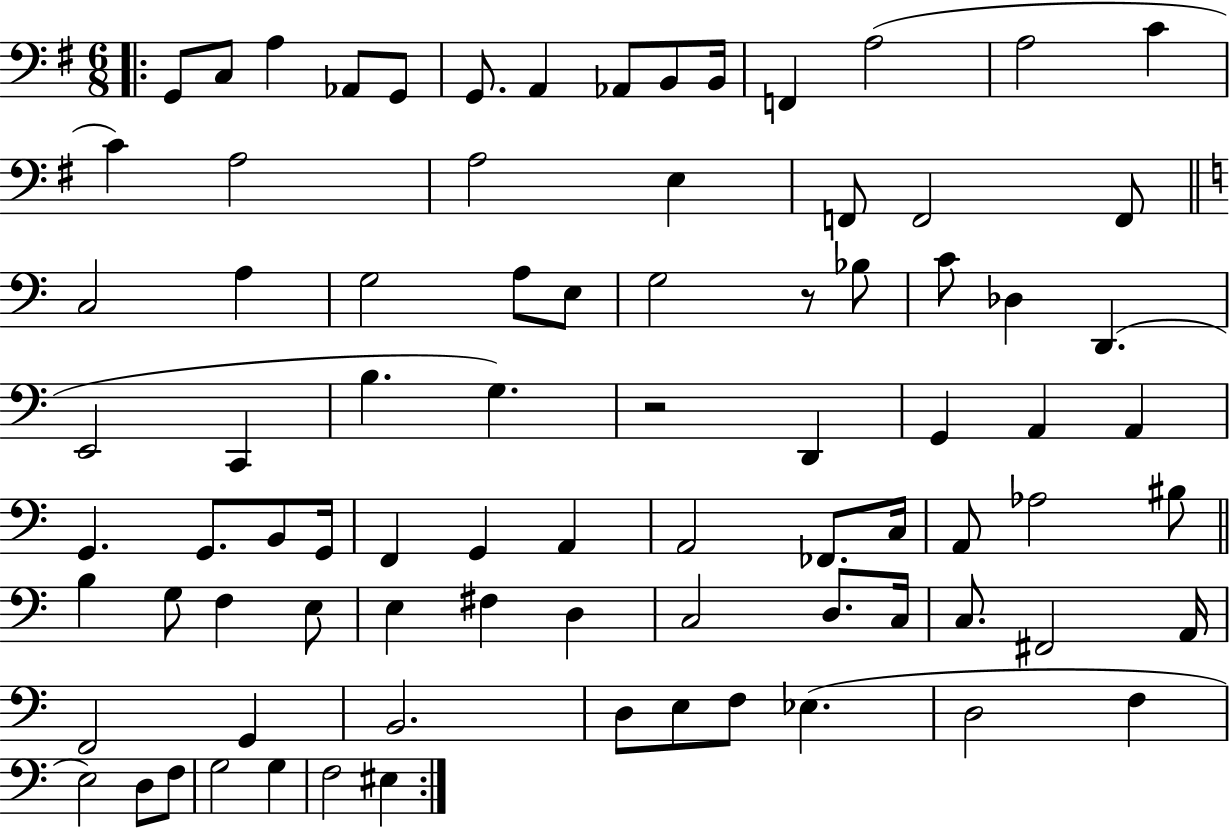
X:1
T:
M:6/8
L:1/8
K:G clef=bass
|: G,, C, A,2 _A,, G,, | G,,3/2 A,,2 _A,, B,, B,,/2 | =F,,2 (A,4 | A,4 C2 |
C2) A,4 | A,4 E,2 | =F,, =F,,4 =F,, ||
K:Am clef=bass
C,4 A,2 | G,4 A, E, | G,4 z _B, | C _D,2 (=D,,3 |
E,,4 C,,2 | B,3 G,3) | z4 D,,2 | G,,2 A,,2 A,,2 |
G,,3 G,,3/2 B,, G,,/2 | F,,2 G,,2 A,,2 | A,,4 _F,,3/2 C,/2 | A,, _A,4 ^B, ||
K:C clef=bass
B,2 G, F,2 E, | E,2 ^F,2 D,2 | C,4 D,3/2 C,/2 | C,3/2 ^F,,4 A,,/2 |
F,,4 G,,2 | B,,6 | D, E, F, (_E,3 | D,4 F,2 |
E,4) D, F, | G,4 G,2 | F,4 ^E,2 :|